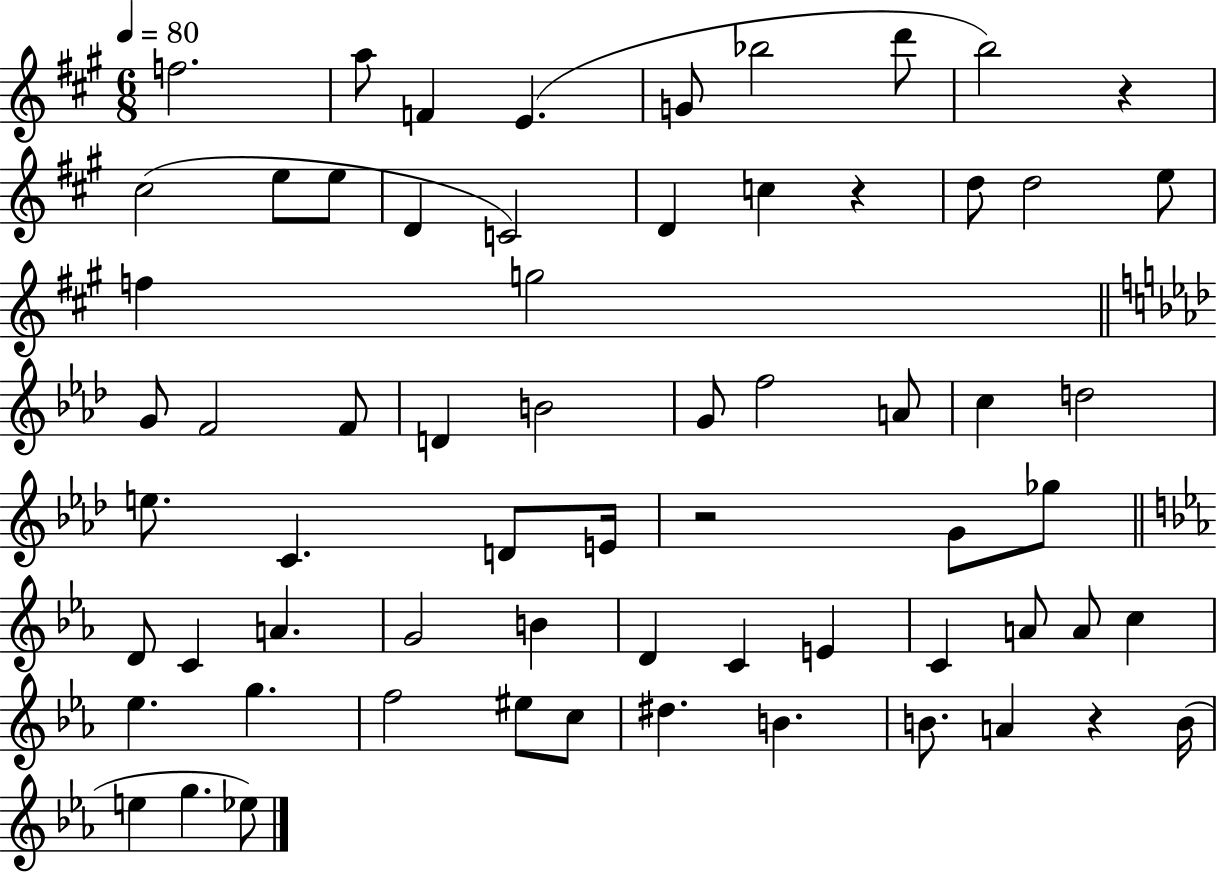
X:1
T:
M:6/8
L:1/8
Q:1/4=80
K:A
=f6 | a =F2 (E3 | =G _b4 d' | b4) z2 |
(c4 e e | D2 =C4) | D2 =c2 z2 | d d4 e |
=f2 =g4 ||
K:Ab
G F4 F | =D2 =B4 | G f4 =A | c2 =d4 |
=e3/2 C3 =D =E/2 | z4 G _g ||
K:Eb
D C2 =A3 | G4 =B2 | D2 C2 =E2 | C2 =A =A c2 |
e3 g3 | f4 ^e c | ^d3 =B3 | =B3/2 =A2 z2 (=B/2 |
=e2 g3 _e) |]